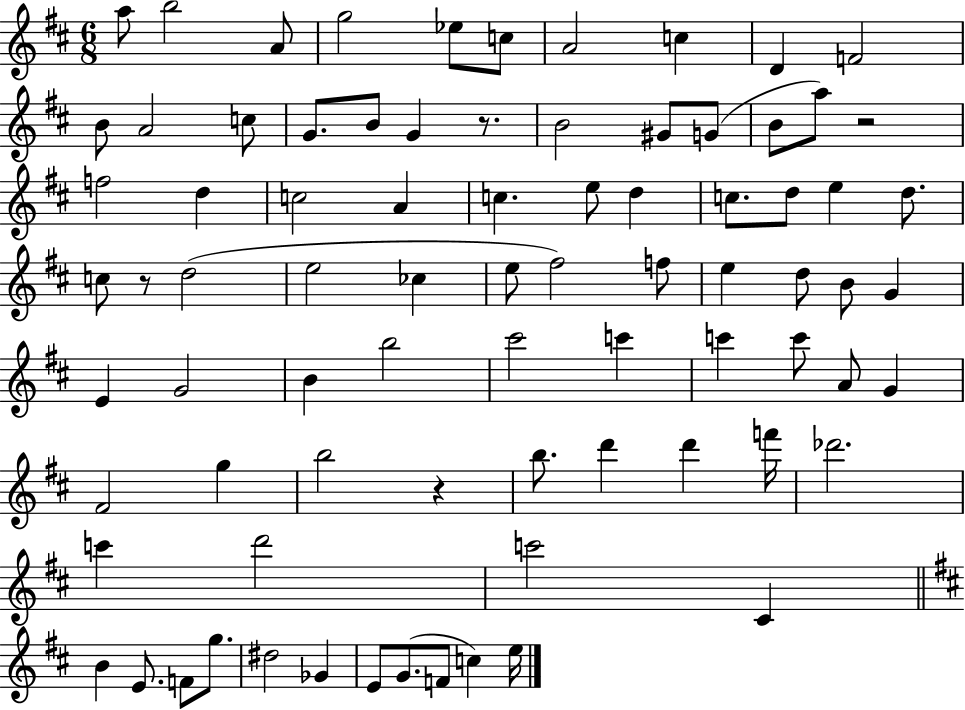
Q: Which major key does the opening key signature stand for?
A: D major